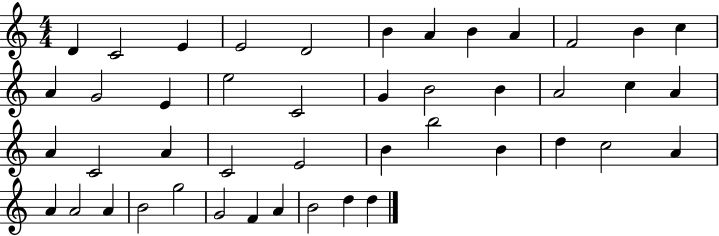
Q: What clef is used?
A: treble